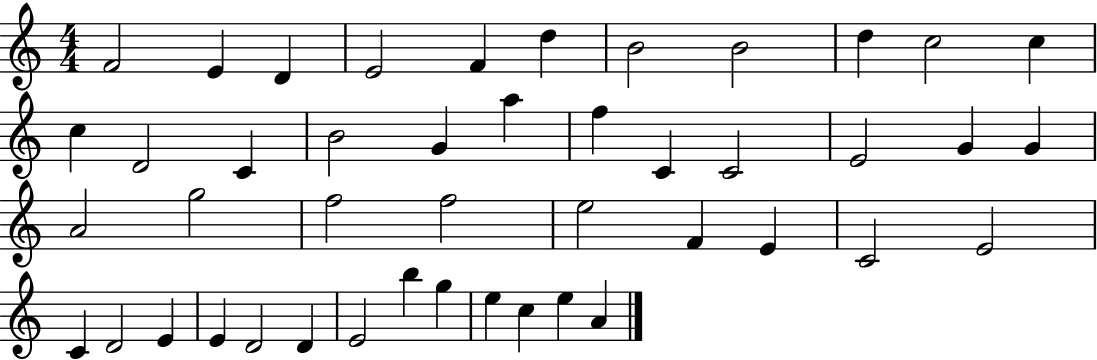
F4/h E4/q D4/q E4/h F4/q D5/q B4/h B4/h D5/q C5/h C5/q C5/q D4/h C4/q B4/h G4/q A5/q F5/q C4/q C4/h E4/h G4/q G4/q A4/h G5/h F5/h F5/h E5/h F4/q E4/q C4/h E4/h C4/q D4/h E4/q E4/q D4/h D4/q E4/h B5/q G5/q E5/q C5/q E5/q A4/q